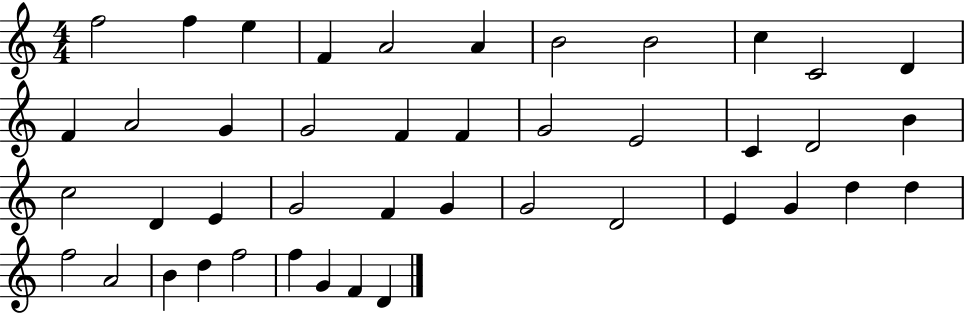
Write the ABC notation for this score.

X:1
T:
M:4/4
L:1/8
K:C
f4 f2 e2 | F2 A4 A2 | B4 B4 | c2 C4 D2 |
F2 A4 G2 | G4 F2 F2 | G4 E4 | C2 D4 B2 |
c4 D2 E2 | G4 F2 G2 | G4 D4 | E2 G2 d2 d2 |
f4 A4 | B2 d2 f4 | f2 G2 F2 D2 |]